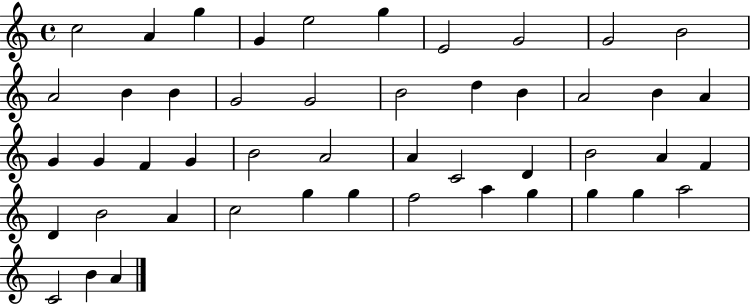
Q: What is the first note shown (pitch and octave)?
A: C5